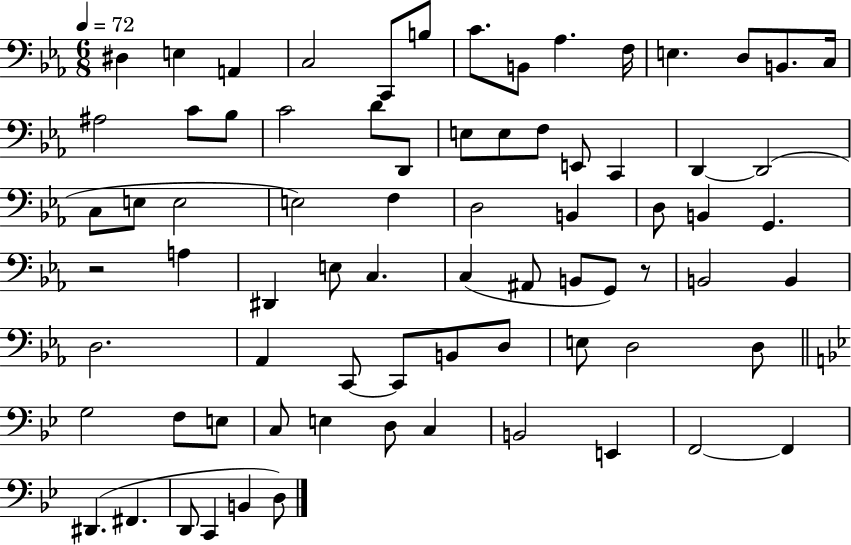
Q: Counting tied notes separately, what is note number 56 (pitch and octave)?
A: D3